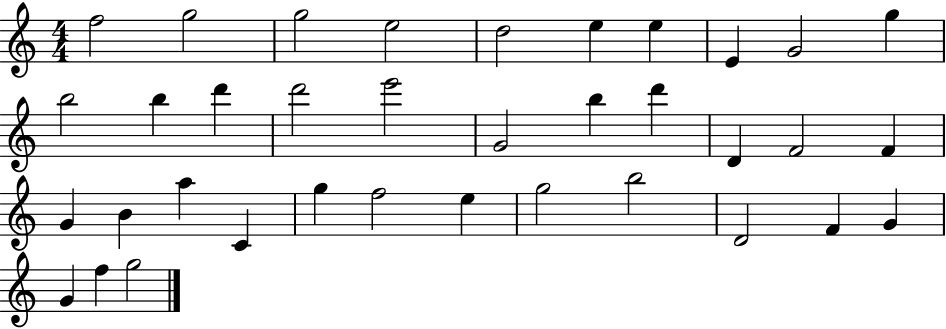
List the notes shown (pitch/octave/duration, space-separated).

F5/h G5/h G5/h E5/h D5/h E5/q E5/q E4/q G4/h G5/q B5/h B5/q D6/q D6/h E6/h G4/h B5/q D6/q D4/q F4/h F4/q G4/q B4/q A5/q C4/q G5/q F5/h E5/q G5/h B5/h D4/h F4/q G4/q G4/q F5/q G5/h